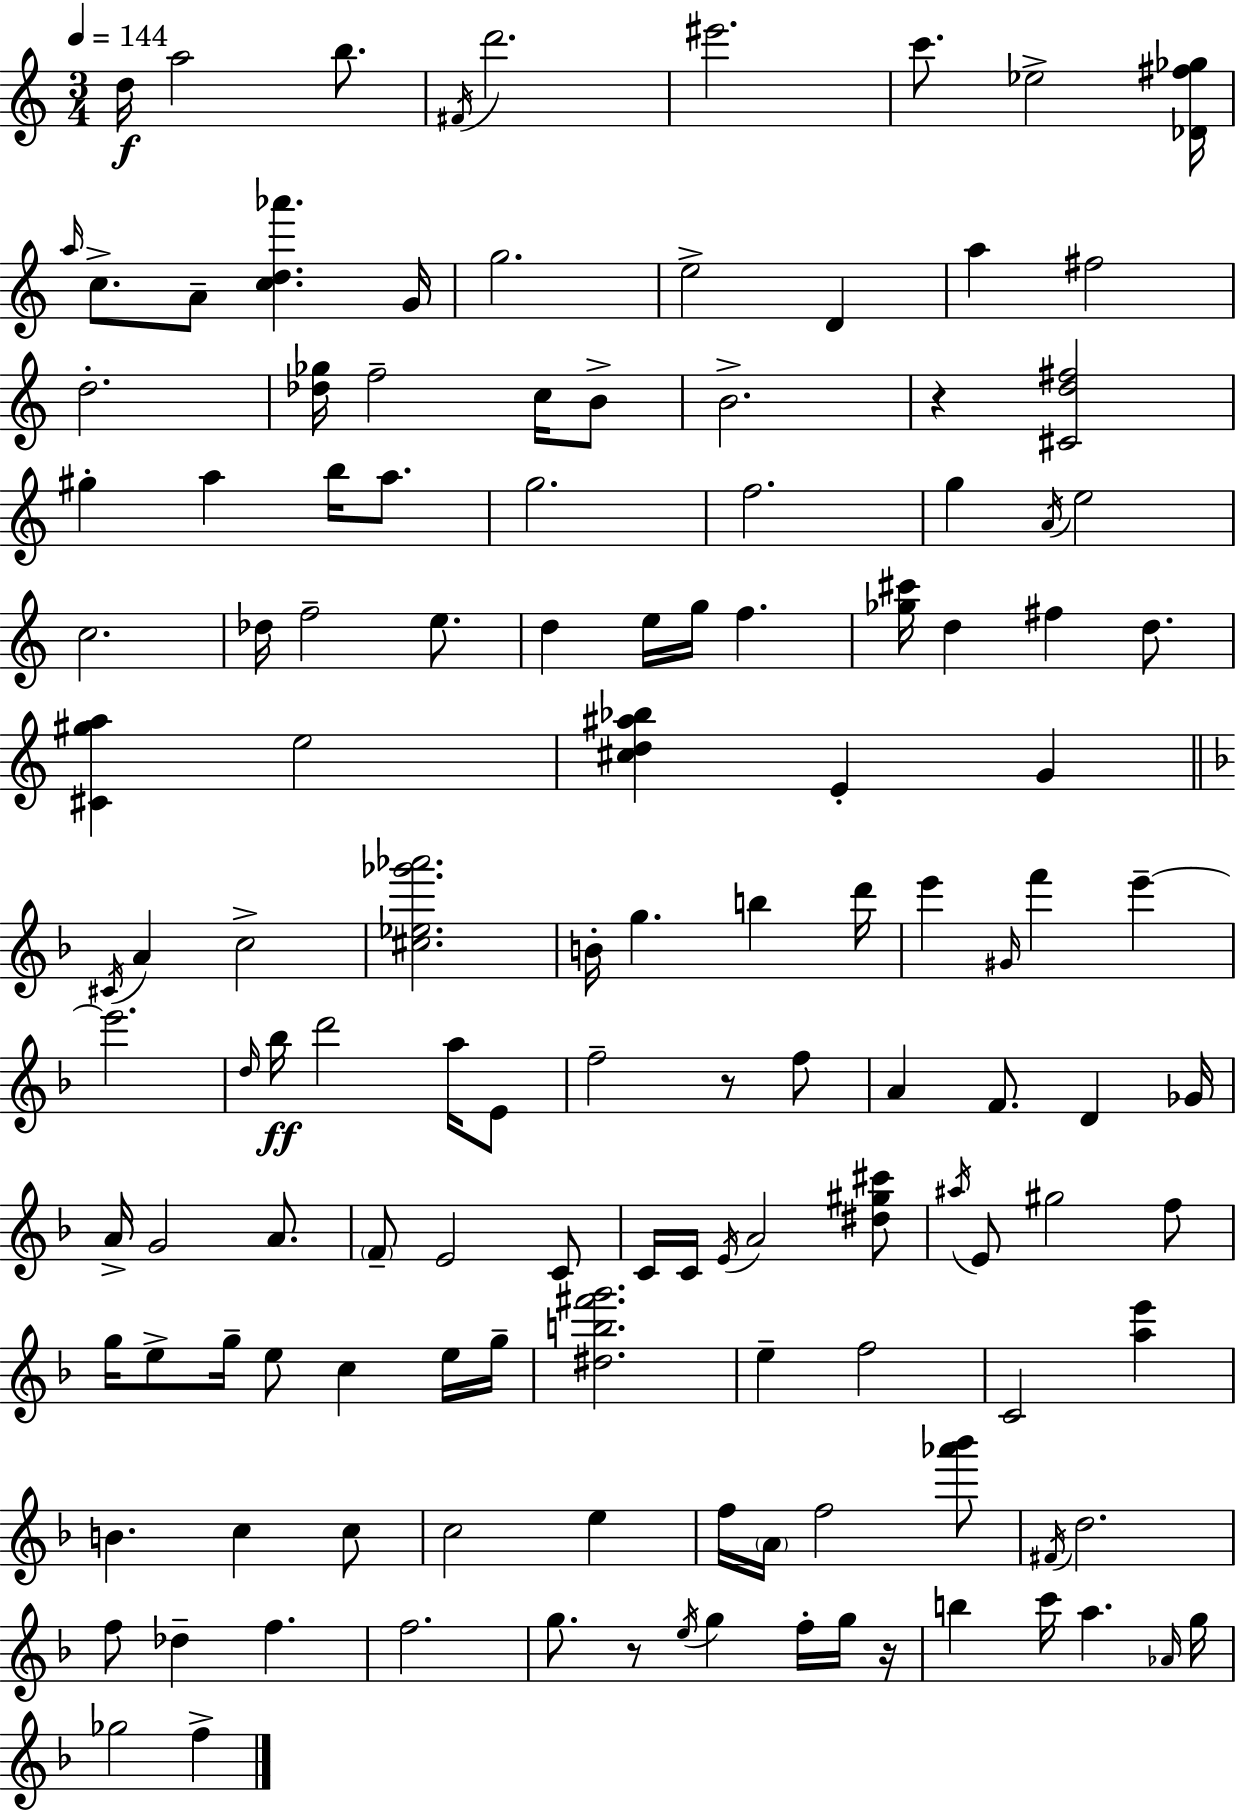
{
  \clef treble
  \numericTimeSignature
  \time 3/4
  \key a \minor
  \tempo 4 = 144
  d''16\f a''2 b''8. | \acciaccatura { fis'16 } d'''2. | eis'''2. | c'''8. ees''2-> <des' fis'' ges''>16 | \break \grace { a''16 } c''8.-> a'8-- <c'' d'' aes'''>4. g'16 | g''2. | e''2-> d'4 | a''4 fis''2 | \break d''2.-. | <des'' ges''>16 f''2-- c''16 b'8-> | b'2.-> | r4 <cis' d'' fis''>2 | \break gis''4-. a''4 b''16 a''8. | g''2. | f''2. | g''4 \acciaccatura { a'16 } e''2 | \break c''2. | des''16 f''2-- e''8. | d''4 e''16 g''16 f''4. | <ges'' cis'''>16 d''4 fis''4 d''8. | \break <cis' gis'' a''>4 e''2 | <cis'' d'' ais'' bes''>4 e'4-. g'4 | \bar "||" \break \key f \major \acciaccatura { cis'16 } a'4 c''2-> | <cis'' ees'' ges''' aes'''>2. | b'16-. g''4. b''4 d'''16 | e'''4 \grace { gis'16 } f'''4 e'''4--~ | \break e'''2. | \grace { d''16 } bes''16\ff d'''2 a''16 e'8 | f''2-- r8 f''8 | a'4 f'8. d'4 ges'16 | \break a'16-> g'2 a'8. | \parenthesize f'8-- e'2 c'8 | c'16 c'16 \acciaccatura { e'16 } a'2 <dis'' gis'' cis'''>8 | \acciaccatura { ais''16 } e'8 gis''2 f''8 | \break g''16 e''8-> g''16-- e''8 c''4 e''16 g''16-- | <dis'' b'' fis''' g'''>2. | e''4-- f''2 | c'2 <a'' e'''>4 | \break b'4. c''4 c''8 | c''2 e''4 | f''16 \parenthesize a'16 f''2 <aes''' bes'''>8 | \acciaccatura { fis'16 } d''2. | \break f''8 des''4-- f''4. | f''2. | g''8. r8 \acciaccatura { e''16 } g''4 f''16-. g''16 r16 | b''4 c'''16 a''4. \grace { aes'16 } g''16 | \break ges''2 f''4-> | \bar "|."
}